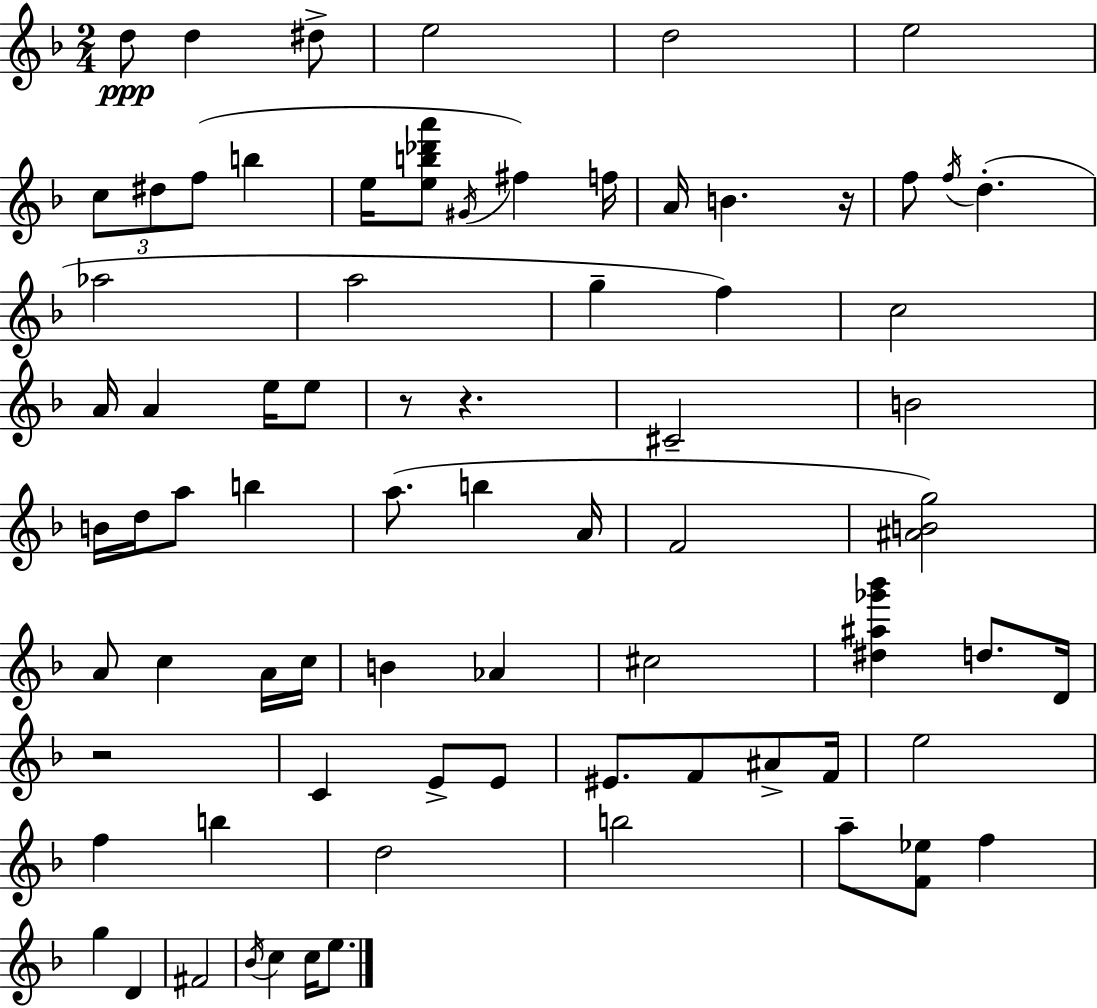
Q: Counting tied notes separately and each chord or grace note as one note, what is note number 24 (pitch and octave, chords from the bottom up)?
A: F5